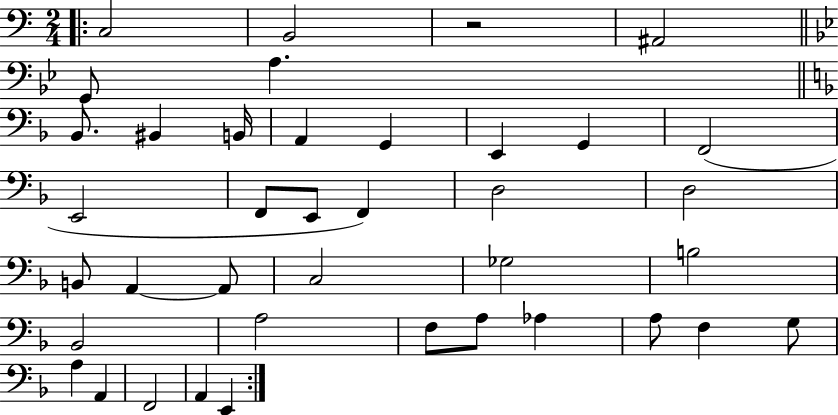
{
  \clef bass
  \numericTimeSignature
  \time 2/4
  \key c \major
  \repeat volta 2 { \bar ".|:" c2 | b,2 | r2 | ais,2 | \break \bar "||" \break \key g \minor g,8 a4. | \bar "||" \break \key f \major bes,8. bis,4 b,16 | a,4 g,4 | e,4 g,4 | f,2( | \break e,2 | f,8 e,8 f,4) | d2 | d2 | \break b,8 a,4~ a,8 | c2 | ges2 | b2 | \break bes,2 | a2 | f8 a8 aes4 | a8 f4 g8 | \break a4 a,4 | f,2 | a,4 e,4 | }
}